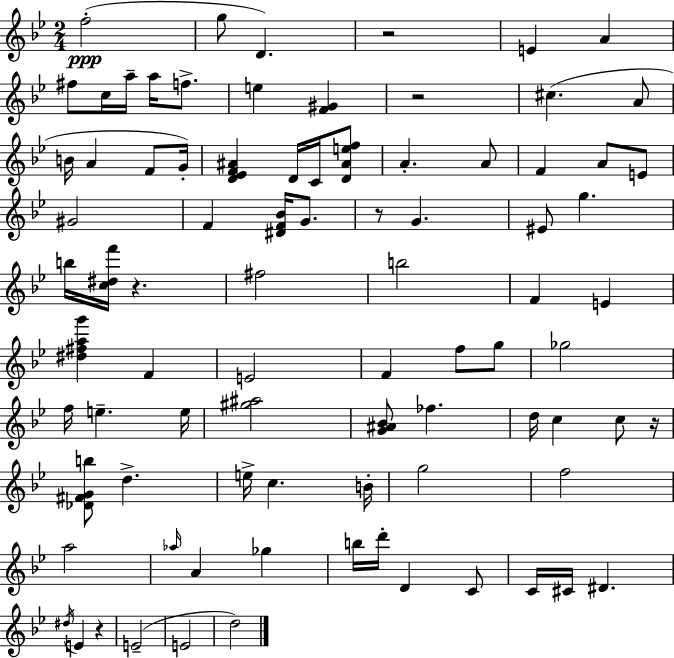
{
  \clef treble
  \numericTimeSignature
  \time 2/4
  \key bes \major
  f''2-.(\ppp | g''8 d'4.) | r2 | e'4 a'4 | \break fis''8 c''16 a''16-- a''16 f''8.-> | e''4 <f' gis'>4 | r2 | cis''4.( a'8 | \break b'16 a'4 f'8 g'16-.) | <d' ees' f' ais'>4 d'16 c'16 <d' ais' e'' f''>8 | a'4.-. a'8 | f'4 a'8 e'8 | \break gis'2 | f'4 <dis' f' bes'>16 g'8. | r8 g'4. | eis'8 g''4. | \break b''16 <c'' dis'' f'''>16 r4. | fis''2 | b''2 | f'4 e'4 | \break <dis'' fis'' a'' g'''>4 f'4 | e'2 | f'4 f''8 g''8 | ges''2 | \break f''16 e''4.-- e''16 | <gis'' ais''>2 | <g' ais' bes'>8 fes''4. | d''16 c''4 c''8 r16 | \break <des' fis' g' b''>8 d''4.-> | e''16-> c''4. b'16-. | g''2 | f''2 | \break a''2 | \grace { aes''16 } a'4 ges''4 | b''16 d'''16-. d'4 c'8 | c'16 cis'16 dis'4. | \break \acciaccatura { dis''16 } e'4 r4 | e'2--( | e'2 | d''2) | \break \bar "|."
}